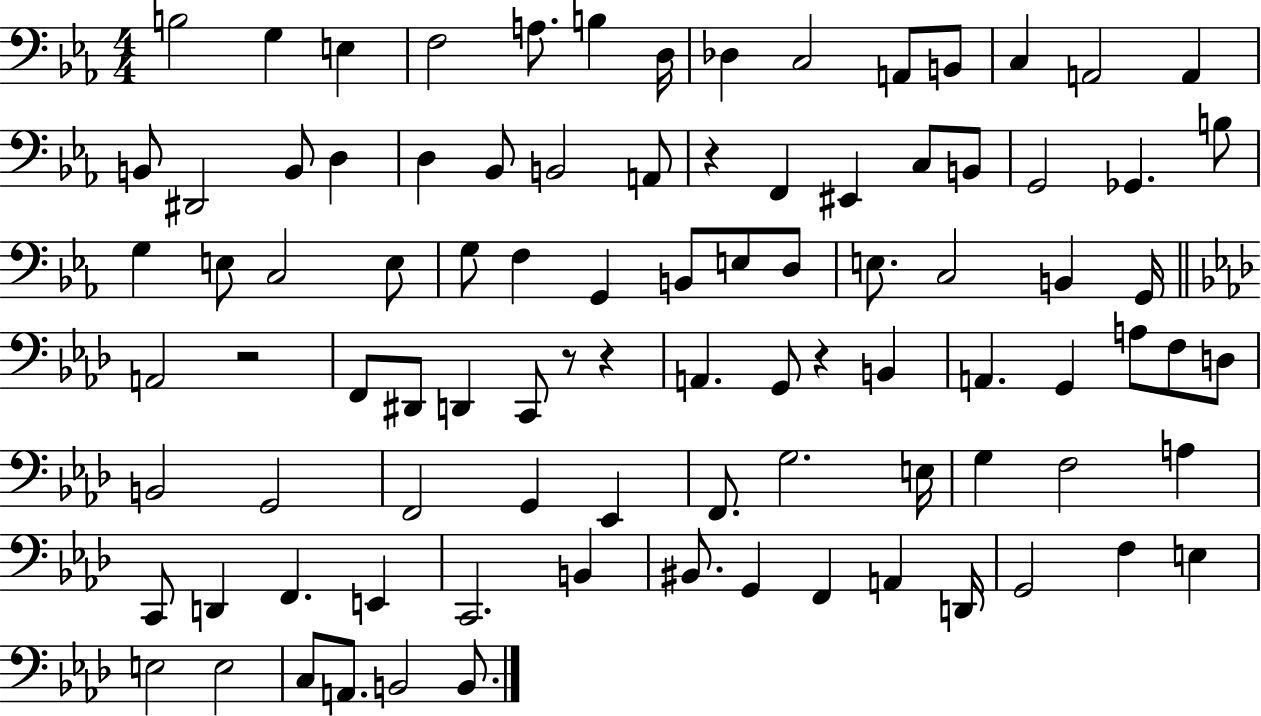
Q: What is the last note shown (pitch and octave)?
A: B2